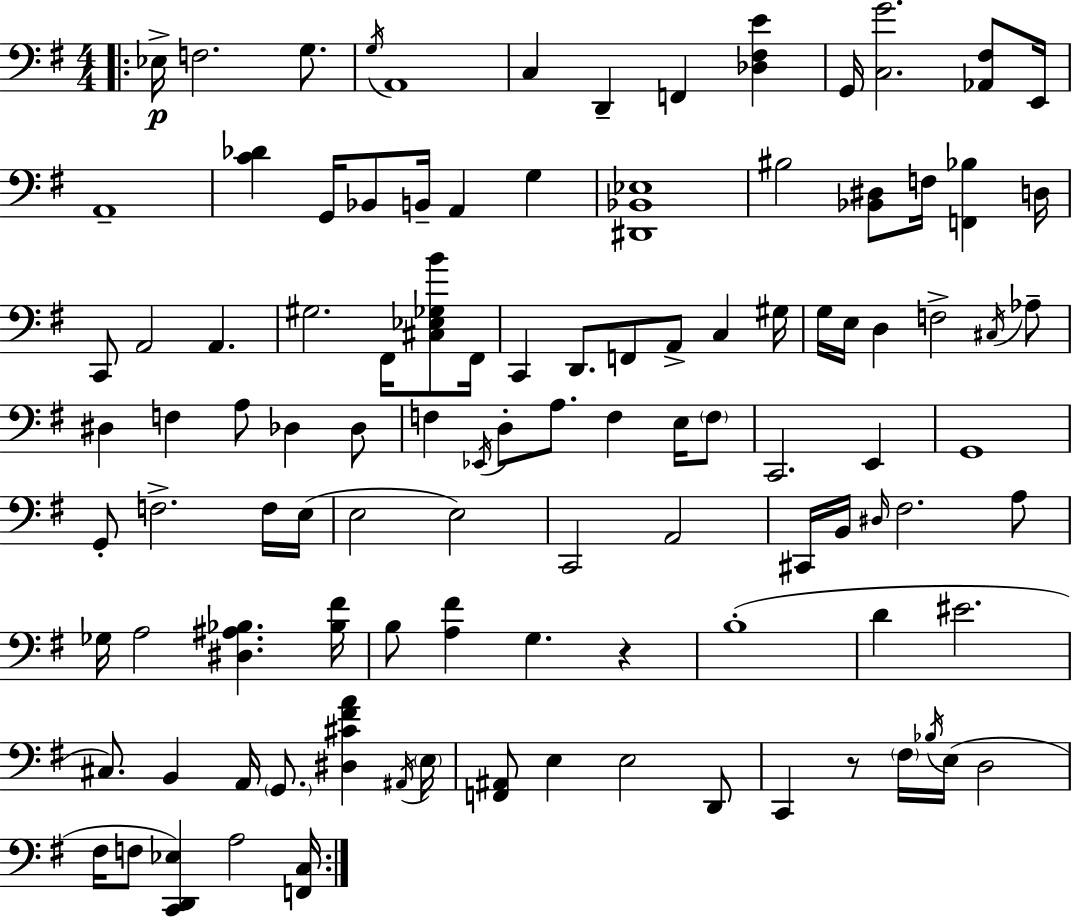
{
  \clef bass
  \numericTimeSignature
  \time 4/4
  \key g \major
  \repeat volta 2 { \bar ".|:" ees16->\p f2. g8. | \acciaccatura { g16 } a,1 | c4 d,4-- f,4 <des fis e'>4 | g,16 <c g'>2. <aes, fis>8 e,16 | \break a,1-- | <c' des'>4 g,16 bes,8 b,16-- a,4 g4 | <dis, bes, ees>1 | bis2 <bes, dis>8 f16 <f, bes>4 d16 | \break c,8 a,2 a,4. | gis2. fis,16 <cis ees ges b'>8 fis,16 | c,4 d,8. f,8 a,8-> c4 gis16 | g16 e16 d4 f2-> \acciaccatura { cis16 } aes8-- | \break dis4 f4 a8 des4 des8 | f4 \acciaccatura { ees,16 } d8-. a8. f4 e16 \parenthesize f8 | c,2. e,4 | g,1 | \break g,8-. f2.-> f16 e16( | e2 e2) | c,2 a,2 | cis,16 b,16 \grace { dis16 } fis2. a8 | \break ges16 a2 <dis ais bes>4. <bes fis'>16 | b8 <a fis'>4 g4. r4 | b1-.( | d'4 eis'2. | \break cis8.) b,4 a,16 \parenthesize g,8. <dis cis' fis' a'>4 \acciaccatura { ais,16 } \parenthesize e16 | <f, ais,>8 e4 e2 d,8 | c,4 r8 \parenthesize fis16 \acciaccatura { bes16 } e16( d2 | fis16 f8 <c, d, ees>4) a2 <f, c>16 | \break }
}